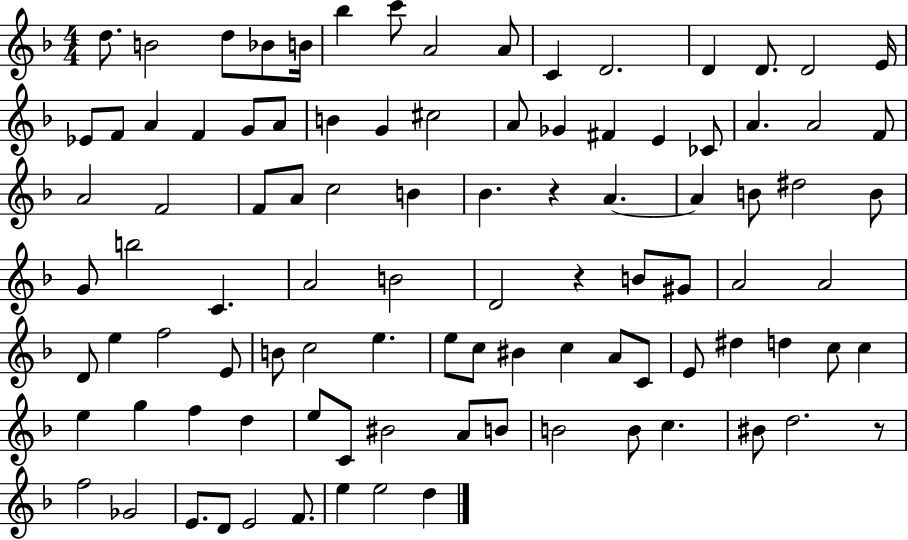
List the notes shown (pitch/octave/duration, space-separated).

D5/e. B4/h D5/e Bb4/e B4/s Bb5/q C6/e A4/h A4/e C4/q D4/h. D4/q D4/e. D4/h E4/s Eb4/e F4/e A4/q F4/q G4/e A4/e B4/q G4/q C#5/h A4/e Gb4/q F#4/q E4/q Cb4/e A4/q. A4/h F4/e A4/h F4/h F4/e A4/e C5/h B4/q Bb4/q. R/q A4/q. A4/q B4/e D#5/h B4/e G4/e B5/h C4/q. A4/h B4/h D4/h R/q B4/e G#4/e A4/h A4/h D4/e E5/q F5/h E4/e B4/e C5/h E5/q. E5/e C5/e B#4/q C5/q A4/e C4/e E4/e D#5/q D5/q C5/e C5/q E5/q G5/q F5/q D5/q E5/e C4/e B#4/h A4/e B4/e B4/h B4/e C5/q. B#4/e D5/h. R/e F5/h Gb4/h E4/e. D4/e E4/h F4/e. E5/q E5/h D5/q